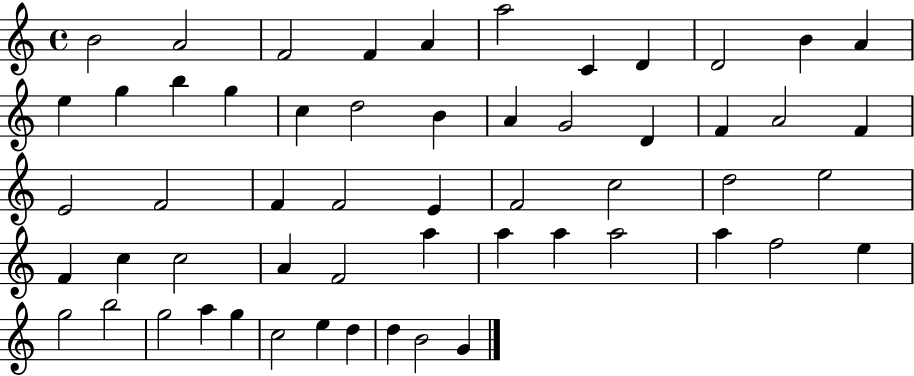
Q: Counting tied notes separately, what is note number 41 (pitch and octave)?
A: A5